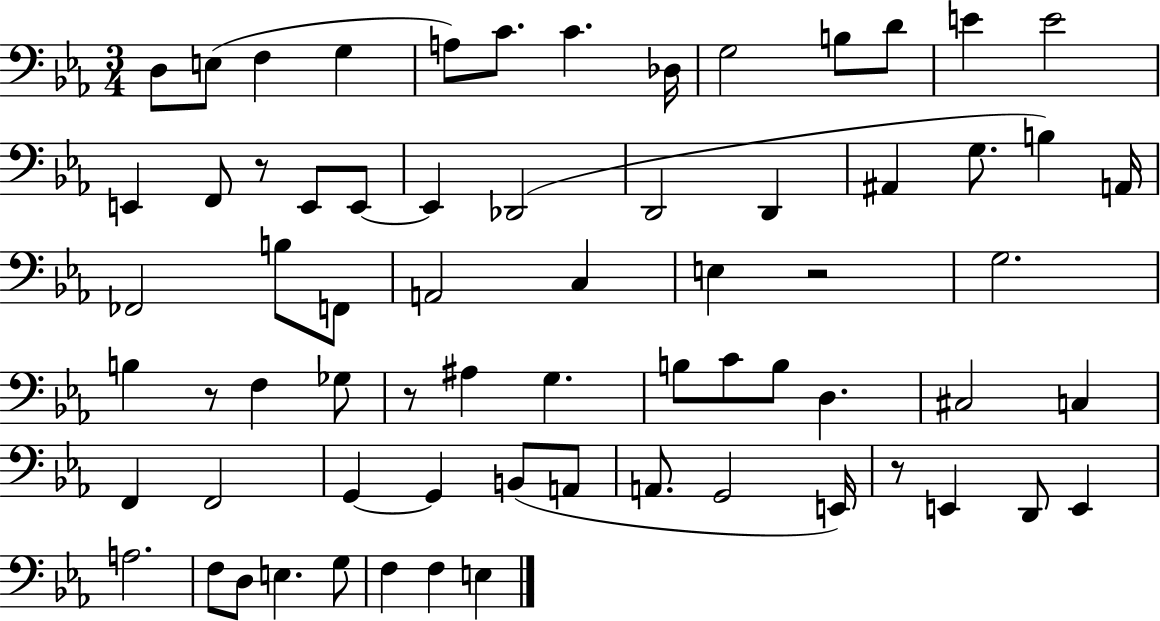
{
  \clef bass
  \numericTimeSignature
  \time 3/4
  \key ees \major
  d8 e8( f4 g4 | a8) c'8. c'4. des16 | g2 b8 d'8 | e'4 e'2 | \break e,4 f,8 r8 e,8 e,8~ | e,4 des,2( | d,2 d,4 | ais,4 g8. b4) a,16 | \break fes,2 b8 f,8 | a,2 c4 | e4 r2 | g2. | \break b4 r8 f4 ges8 | r8 ais4 g4. | b8 c'8 b8 d4. | cis2 c4 | \break f,4 f,2 | g,4~ g,4 b,8( a,8 | a,8. g,2 e,16) | r8 e,4 d,8 e,4 | \break a2. | f8 d8 e4. g8 | f4 f4 e4 | \bar "|."
}